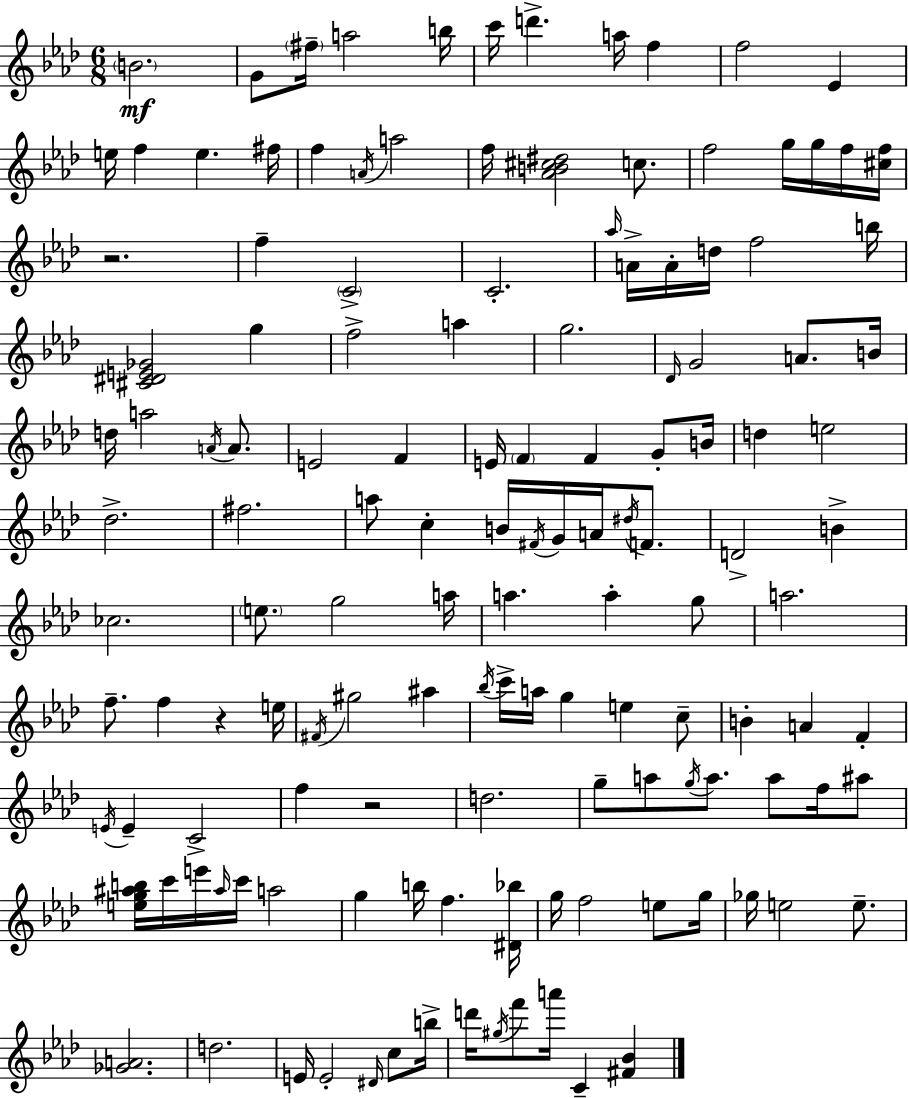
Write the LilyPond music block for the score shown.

{
  \clef treble
  \numericTimeSignature
  \time 6/8
  \key aes \major
  \parenthesize b'2.\mf | g'8 \parenthesize fis''16-- a''2 b''16 | c'''16 d'''4.-> a''16 f''4 | f''2 ees'4 | \break e''16 f''4 e''4. fis''16 | f''4 \acciaccatura { a'16 } a''2 | f''16 <aes' b' cis'' dis''>2 c''8. | f''2 g''16 g''16 f''16 <cis'' f''>16 | \break r2. | f''4-- \parenthesize c'2-> | c'2.-. | \grace { aes''16 } a'16-> a'16-. d''16 f''2 b''16 | \break <cis' dis' e' ges'>2 g''4 | f''2-> a''4 | g''2. | \grace { des'16 } g'2 a'8. b'16 | \break d''16 a''2 \acciaccatura { a'16 } a'8. | e'2 f'4 | e'16 \parenthesize f'4 f'4 g'8-. b'16 | d''4 e''2 | \break des''2.-> | fis''2. | a''8 c''4-. b'16 \acciaccatura { fis'16 } g'16 a'16 \acciaccatura { dis''16 } f'8. | d'2-> b'4-> | \break ces''2. | \parenthesize e''8. g''2 a''16 | a''4. a''4-. g''8 | a''2. | \break f''8.-- f''4 r4 e''16 | \acciaccatura { fis'16 } gis''2 ais''4 | \acciaccatura { bes''16 } c'''16-> a''16 g''4 e''4 c''8-- | b'4-. a'4 f'4-. | \break \acciaccatura { e'16 } e'4-- c'2-> | f''4 r2 | d''2. | g''8-- a''8 \acciaccatura { g''16 } a''8. a''8 f''16 ais''8 | \break <e'' g'' ais'' b''>16 c'''16 e'''16 \grace { ais''16 } c'''16 a''2 | g''4 b''16 f''4. <dis' bes''>16 | g''16 f''2 e''8 g''16 | ges''16 e''2 e''8.-- | \break <ges' a'>2. | d''2. | e'16 e'2-. \grace { dis'16 } c''8 b''16-> | d'''16 \acciaccatura { gis''16 } f'''8 a'''16 c'4-- <fis' bes'>4 | \break \bar "|."
}